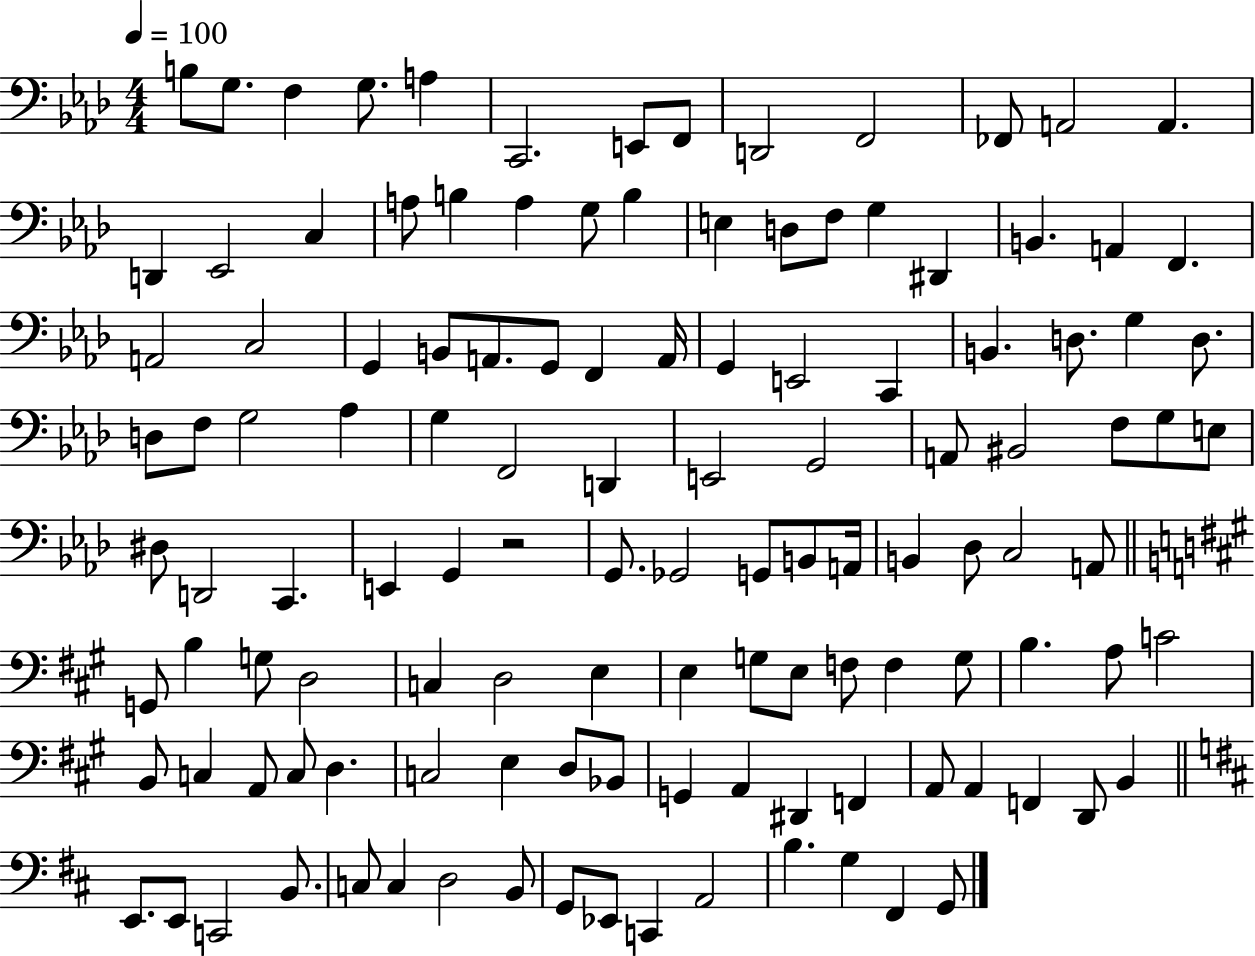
X:1
T:
M:4/4
L:1/8
Q:1/4=100
K:Ab clef=bass
=B, G,3/2 F,2 G,3/2 =A,2 | C,,6 =E,, F,, | =D,,4 F,,4 | _F,, =A,,4 =A,,3 |
=D,,2 E,,4 C,2 | =A, =B,2 =A,2 G, =B,2 | =E,2 =D, F, G,2 ^D,,2 | =B,,3 =A,,2 F,,3 |
=A,,4 C,4 | G,,2 =B,, =A,,3/2 G,, F,,2 =A,,/2 | G,,2 =E,,4 C,,2 | =B,,3 =D,3/2 G,2 =D,3/2 |
=D, F, G,4 A,2 | G,2 F,,4 =D,,2 | =E,,4 G,,4 | =A,, ^B,,4 F, G, =E, |
^D, =D,,4 C,,3 | =E,,2 G,,2 z4 | G,,3/2 _G,,4 =G,, =B,, =A,,/2 | =B,,2 D, C,4 =A,, ||
K:A clef=bass
=G,, B,2 =G, D,4 | =C,2 D,4 E,2 | E,2 =G, E, =F, =F,2 =G, | B,3 A, =C4 |
B,, =C,2 A,, =C, D,3 | =C,4 E,2 D, _B,, | =G,,2 A,,2 ^D,,2 =F,,2 | A,, A,,2 =F,,2 D,, B,,2 ||
K:D clef=bass
E,,3/2 E,, =C,,4 B,,3/2 | =C, =C,2 D,4 B,, | G,, _E,, =C,,2 A,,4 | B,3 G,2 F,,2 G,, |]